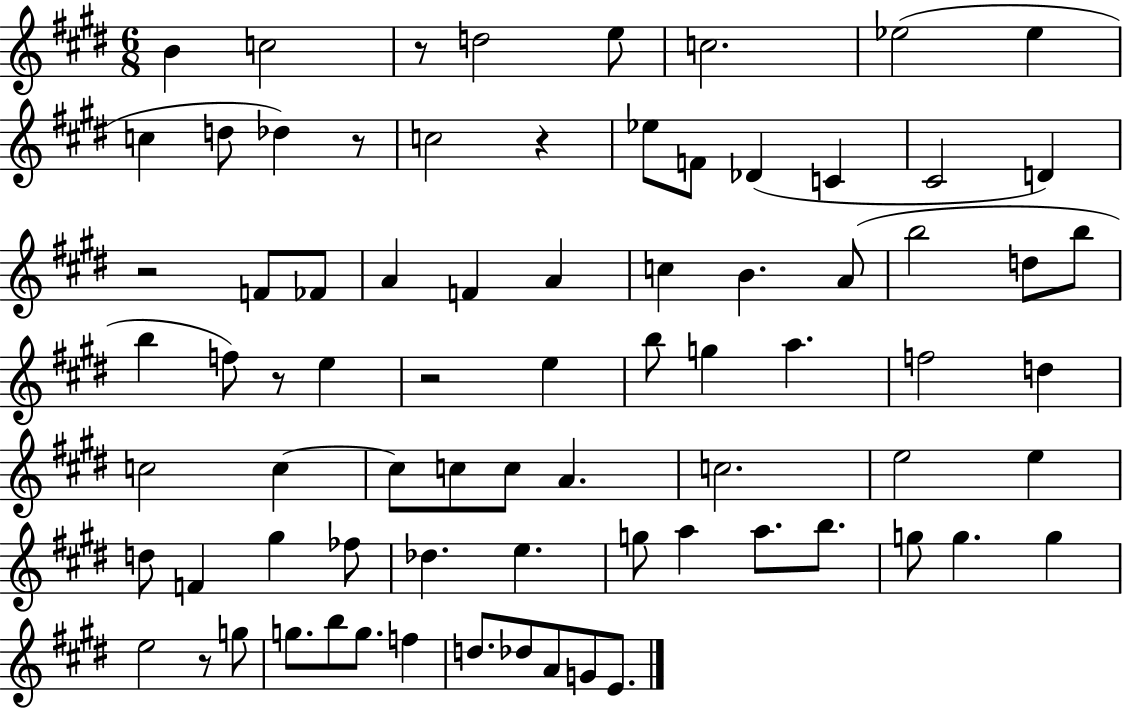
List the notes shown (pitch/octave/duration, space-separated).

B4/q C5/h R/e D5/h E5/e C5/h. Eb5/h Eb5/q C5/q D5/e Db5/q R/e C5/h R/q Eb5/e F4/e Db4/q C4/q C#4/h D4/q R/h F4/e Fb4/e A4/q F4/q A4/q C5/q B4/q. A4/e B5/h D5/e B5/e B5/q F5/e R/e E5/q R/h E5/q B5/e G5/q A5/q. F5/h D5/q C5/h C5/q C5/e C5/e C5/e A4/q. C5/h. E5/h E5/q D5/e F4/q G#5/q Fb5/e Db5/q. E5/q. G5/e A5/q A5/e. B5/e. G5/e G5/q. G5/q E5/h R/e G5/e G5/e. B5/e G5/e. F5/q D5/e. Db5/e A4/e G4/e E4/e.